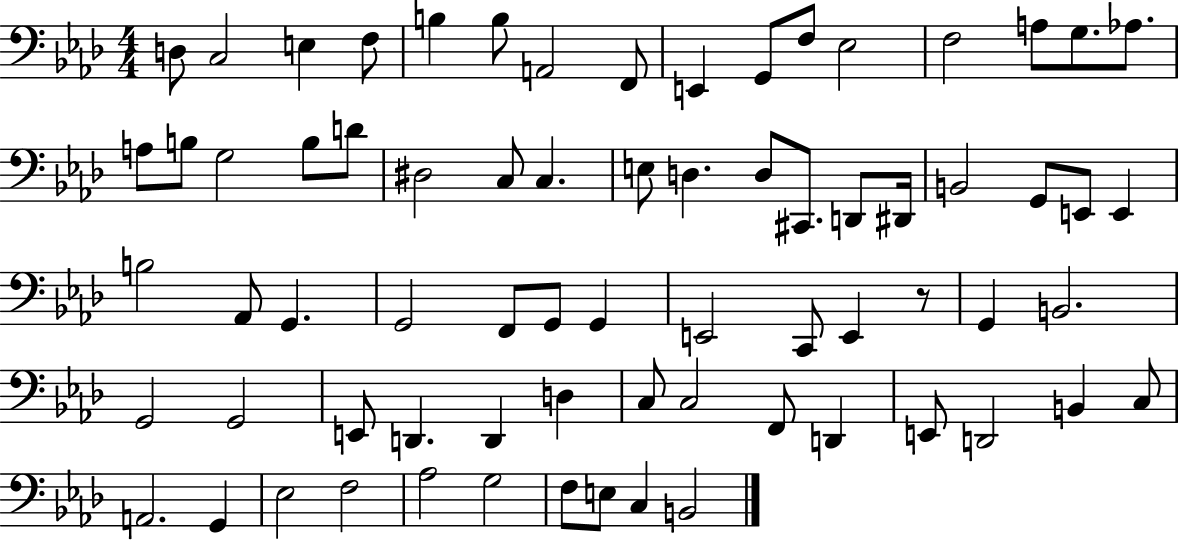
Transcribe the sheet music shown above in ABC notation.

X:1
T:
M:4/4
L:1/8
K:Ab clef=bass
=D, C,4 =E,2 F, | =B,2 =B, =A,,4 F,, | =E,,2 G,, F, _E,4 | F,4 =A, G,3/2 _A,3/2 |
=A, =B, G,4 =B, =D | ^D,4 C, C,3 | =E, =D,3 =D, ^C,,3/2 =D,, ^D,,/2 | =B,,4 G,, =E,, =E,,2 |
=B,4 A,, G,,3 | G,,4 F,, G,, G,,2 | =E,,4 C,, =E,,2 z | G,,2 =B,,6 |
G,,4 G,,4 | =E,, =D,,3 =D,,2 =D,2 | C, C,4 F,, =D,,2 | =E,, =D,,4 =B,,2 C, |
=A,,6 G,,2 | E,4 F,4 | A,4 G,4 | F, =E, C,2 =B,,4 |]